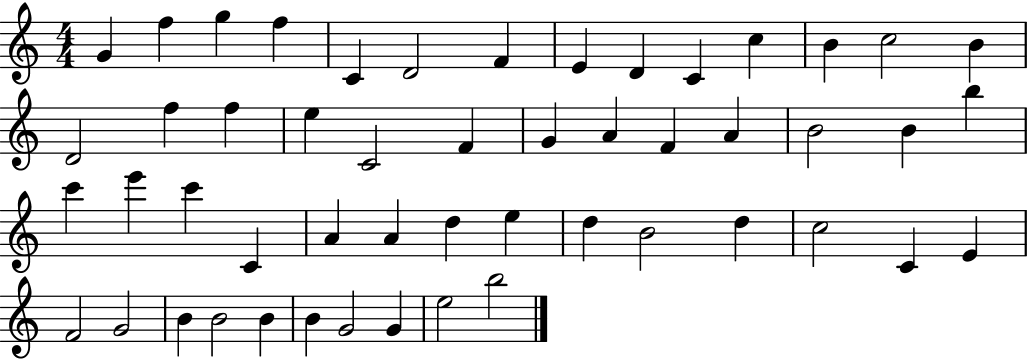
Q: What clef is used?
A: treble